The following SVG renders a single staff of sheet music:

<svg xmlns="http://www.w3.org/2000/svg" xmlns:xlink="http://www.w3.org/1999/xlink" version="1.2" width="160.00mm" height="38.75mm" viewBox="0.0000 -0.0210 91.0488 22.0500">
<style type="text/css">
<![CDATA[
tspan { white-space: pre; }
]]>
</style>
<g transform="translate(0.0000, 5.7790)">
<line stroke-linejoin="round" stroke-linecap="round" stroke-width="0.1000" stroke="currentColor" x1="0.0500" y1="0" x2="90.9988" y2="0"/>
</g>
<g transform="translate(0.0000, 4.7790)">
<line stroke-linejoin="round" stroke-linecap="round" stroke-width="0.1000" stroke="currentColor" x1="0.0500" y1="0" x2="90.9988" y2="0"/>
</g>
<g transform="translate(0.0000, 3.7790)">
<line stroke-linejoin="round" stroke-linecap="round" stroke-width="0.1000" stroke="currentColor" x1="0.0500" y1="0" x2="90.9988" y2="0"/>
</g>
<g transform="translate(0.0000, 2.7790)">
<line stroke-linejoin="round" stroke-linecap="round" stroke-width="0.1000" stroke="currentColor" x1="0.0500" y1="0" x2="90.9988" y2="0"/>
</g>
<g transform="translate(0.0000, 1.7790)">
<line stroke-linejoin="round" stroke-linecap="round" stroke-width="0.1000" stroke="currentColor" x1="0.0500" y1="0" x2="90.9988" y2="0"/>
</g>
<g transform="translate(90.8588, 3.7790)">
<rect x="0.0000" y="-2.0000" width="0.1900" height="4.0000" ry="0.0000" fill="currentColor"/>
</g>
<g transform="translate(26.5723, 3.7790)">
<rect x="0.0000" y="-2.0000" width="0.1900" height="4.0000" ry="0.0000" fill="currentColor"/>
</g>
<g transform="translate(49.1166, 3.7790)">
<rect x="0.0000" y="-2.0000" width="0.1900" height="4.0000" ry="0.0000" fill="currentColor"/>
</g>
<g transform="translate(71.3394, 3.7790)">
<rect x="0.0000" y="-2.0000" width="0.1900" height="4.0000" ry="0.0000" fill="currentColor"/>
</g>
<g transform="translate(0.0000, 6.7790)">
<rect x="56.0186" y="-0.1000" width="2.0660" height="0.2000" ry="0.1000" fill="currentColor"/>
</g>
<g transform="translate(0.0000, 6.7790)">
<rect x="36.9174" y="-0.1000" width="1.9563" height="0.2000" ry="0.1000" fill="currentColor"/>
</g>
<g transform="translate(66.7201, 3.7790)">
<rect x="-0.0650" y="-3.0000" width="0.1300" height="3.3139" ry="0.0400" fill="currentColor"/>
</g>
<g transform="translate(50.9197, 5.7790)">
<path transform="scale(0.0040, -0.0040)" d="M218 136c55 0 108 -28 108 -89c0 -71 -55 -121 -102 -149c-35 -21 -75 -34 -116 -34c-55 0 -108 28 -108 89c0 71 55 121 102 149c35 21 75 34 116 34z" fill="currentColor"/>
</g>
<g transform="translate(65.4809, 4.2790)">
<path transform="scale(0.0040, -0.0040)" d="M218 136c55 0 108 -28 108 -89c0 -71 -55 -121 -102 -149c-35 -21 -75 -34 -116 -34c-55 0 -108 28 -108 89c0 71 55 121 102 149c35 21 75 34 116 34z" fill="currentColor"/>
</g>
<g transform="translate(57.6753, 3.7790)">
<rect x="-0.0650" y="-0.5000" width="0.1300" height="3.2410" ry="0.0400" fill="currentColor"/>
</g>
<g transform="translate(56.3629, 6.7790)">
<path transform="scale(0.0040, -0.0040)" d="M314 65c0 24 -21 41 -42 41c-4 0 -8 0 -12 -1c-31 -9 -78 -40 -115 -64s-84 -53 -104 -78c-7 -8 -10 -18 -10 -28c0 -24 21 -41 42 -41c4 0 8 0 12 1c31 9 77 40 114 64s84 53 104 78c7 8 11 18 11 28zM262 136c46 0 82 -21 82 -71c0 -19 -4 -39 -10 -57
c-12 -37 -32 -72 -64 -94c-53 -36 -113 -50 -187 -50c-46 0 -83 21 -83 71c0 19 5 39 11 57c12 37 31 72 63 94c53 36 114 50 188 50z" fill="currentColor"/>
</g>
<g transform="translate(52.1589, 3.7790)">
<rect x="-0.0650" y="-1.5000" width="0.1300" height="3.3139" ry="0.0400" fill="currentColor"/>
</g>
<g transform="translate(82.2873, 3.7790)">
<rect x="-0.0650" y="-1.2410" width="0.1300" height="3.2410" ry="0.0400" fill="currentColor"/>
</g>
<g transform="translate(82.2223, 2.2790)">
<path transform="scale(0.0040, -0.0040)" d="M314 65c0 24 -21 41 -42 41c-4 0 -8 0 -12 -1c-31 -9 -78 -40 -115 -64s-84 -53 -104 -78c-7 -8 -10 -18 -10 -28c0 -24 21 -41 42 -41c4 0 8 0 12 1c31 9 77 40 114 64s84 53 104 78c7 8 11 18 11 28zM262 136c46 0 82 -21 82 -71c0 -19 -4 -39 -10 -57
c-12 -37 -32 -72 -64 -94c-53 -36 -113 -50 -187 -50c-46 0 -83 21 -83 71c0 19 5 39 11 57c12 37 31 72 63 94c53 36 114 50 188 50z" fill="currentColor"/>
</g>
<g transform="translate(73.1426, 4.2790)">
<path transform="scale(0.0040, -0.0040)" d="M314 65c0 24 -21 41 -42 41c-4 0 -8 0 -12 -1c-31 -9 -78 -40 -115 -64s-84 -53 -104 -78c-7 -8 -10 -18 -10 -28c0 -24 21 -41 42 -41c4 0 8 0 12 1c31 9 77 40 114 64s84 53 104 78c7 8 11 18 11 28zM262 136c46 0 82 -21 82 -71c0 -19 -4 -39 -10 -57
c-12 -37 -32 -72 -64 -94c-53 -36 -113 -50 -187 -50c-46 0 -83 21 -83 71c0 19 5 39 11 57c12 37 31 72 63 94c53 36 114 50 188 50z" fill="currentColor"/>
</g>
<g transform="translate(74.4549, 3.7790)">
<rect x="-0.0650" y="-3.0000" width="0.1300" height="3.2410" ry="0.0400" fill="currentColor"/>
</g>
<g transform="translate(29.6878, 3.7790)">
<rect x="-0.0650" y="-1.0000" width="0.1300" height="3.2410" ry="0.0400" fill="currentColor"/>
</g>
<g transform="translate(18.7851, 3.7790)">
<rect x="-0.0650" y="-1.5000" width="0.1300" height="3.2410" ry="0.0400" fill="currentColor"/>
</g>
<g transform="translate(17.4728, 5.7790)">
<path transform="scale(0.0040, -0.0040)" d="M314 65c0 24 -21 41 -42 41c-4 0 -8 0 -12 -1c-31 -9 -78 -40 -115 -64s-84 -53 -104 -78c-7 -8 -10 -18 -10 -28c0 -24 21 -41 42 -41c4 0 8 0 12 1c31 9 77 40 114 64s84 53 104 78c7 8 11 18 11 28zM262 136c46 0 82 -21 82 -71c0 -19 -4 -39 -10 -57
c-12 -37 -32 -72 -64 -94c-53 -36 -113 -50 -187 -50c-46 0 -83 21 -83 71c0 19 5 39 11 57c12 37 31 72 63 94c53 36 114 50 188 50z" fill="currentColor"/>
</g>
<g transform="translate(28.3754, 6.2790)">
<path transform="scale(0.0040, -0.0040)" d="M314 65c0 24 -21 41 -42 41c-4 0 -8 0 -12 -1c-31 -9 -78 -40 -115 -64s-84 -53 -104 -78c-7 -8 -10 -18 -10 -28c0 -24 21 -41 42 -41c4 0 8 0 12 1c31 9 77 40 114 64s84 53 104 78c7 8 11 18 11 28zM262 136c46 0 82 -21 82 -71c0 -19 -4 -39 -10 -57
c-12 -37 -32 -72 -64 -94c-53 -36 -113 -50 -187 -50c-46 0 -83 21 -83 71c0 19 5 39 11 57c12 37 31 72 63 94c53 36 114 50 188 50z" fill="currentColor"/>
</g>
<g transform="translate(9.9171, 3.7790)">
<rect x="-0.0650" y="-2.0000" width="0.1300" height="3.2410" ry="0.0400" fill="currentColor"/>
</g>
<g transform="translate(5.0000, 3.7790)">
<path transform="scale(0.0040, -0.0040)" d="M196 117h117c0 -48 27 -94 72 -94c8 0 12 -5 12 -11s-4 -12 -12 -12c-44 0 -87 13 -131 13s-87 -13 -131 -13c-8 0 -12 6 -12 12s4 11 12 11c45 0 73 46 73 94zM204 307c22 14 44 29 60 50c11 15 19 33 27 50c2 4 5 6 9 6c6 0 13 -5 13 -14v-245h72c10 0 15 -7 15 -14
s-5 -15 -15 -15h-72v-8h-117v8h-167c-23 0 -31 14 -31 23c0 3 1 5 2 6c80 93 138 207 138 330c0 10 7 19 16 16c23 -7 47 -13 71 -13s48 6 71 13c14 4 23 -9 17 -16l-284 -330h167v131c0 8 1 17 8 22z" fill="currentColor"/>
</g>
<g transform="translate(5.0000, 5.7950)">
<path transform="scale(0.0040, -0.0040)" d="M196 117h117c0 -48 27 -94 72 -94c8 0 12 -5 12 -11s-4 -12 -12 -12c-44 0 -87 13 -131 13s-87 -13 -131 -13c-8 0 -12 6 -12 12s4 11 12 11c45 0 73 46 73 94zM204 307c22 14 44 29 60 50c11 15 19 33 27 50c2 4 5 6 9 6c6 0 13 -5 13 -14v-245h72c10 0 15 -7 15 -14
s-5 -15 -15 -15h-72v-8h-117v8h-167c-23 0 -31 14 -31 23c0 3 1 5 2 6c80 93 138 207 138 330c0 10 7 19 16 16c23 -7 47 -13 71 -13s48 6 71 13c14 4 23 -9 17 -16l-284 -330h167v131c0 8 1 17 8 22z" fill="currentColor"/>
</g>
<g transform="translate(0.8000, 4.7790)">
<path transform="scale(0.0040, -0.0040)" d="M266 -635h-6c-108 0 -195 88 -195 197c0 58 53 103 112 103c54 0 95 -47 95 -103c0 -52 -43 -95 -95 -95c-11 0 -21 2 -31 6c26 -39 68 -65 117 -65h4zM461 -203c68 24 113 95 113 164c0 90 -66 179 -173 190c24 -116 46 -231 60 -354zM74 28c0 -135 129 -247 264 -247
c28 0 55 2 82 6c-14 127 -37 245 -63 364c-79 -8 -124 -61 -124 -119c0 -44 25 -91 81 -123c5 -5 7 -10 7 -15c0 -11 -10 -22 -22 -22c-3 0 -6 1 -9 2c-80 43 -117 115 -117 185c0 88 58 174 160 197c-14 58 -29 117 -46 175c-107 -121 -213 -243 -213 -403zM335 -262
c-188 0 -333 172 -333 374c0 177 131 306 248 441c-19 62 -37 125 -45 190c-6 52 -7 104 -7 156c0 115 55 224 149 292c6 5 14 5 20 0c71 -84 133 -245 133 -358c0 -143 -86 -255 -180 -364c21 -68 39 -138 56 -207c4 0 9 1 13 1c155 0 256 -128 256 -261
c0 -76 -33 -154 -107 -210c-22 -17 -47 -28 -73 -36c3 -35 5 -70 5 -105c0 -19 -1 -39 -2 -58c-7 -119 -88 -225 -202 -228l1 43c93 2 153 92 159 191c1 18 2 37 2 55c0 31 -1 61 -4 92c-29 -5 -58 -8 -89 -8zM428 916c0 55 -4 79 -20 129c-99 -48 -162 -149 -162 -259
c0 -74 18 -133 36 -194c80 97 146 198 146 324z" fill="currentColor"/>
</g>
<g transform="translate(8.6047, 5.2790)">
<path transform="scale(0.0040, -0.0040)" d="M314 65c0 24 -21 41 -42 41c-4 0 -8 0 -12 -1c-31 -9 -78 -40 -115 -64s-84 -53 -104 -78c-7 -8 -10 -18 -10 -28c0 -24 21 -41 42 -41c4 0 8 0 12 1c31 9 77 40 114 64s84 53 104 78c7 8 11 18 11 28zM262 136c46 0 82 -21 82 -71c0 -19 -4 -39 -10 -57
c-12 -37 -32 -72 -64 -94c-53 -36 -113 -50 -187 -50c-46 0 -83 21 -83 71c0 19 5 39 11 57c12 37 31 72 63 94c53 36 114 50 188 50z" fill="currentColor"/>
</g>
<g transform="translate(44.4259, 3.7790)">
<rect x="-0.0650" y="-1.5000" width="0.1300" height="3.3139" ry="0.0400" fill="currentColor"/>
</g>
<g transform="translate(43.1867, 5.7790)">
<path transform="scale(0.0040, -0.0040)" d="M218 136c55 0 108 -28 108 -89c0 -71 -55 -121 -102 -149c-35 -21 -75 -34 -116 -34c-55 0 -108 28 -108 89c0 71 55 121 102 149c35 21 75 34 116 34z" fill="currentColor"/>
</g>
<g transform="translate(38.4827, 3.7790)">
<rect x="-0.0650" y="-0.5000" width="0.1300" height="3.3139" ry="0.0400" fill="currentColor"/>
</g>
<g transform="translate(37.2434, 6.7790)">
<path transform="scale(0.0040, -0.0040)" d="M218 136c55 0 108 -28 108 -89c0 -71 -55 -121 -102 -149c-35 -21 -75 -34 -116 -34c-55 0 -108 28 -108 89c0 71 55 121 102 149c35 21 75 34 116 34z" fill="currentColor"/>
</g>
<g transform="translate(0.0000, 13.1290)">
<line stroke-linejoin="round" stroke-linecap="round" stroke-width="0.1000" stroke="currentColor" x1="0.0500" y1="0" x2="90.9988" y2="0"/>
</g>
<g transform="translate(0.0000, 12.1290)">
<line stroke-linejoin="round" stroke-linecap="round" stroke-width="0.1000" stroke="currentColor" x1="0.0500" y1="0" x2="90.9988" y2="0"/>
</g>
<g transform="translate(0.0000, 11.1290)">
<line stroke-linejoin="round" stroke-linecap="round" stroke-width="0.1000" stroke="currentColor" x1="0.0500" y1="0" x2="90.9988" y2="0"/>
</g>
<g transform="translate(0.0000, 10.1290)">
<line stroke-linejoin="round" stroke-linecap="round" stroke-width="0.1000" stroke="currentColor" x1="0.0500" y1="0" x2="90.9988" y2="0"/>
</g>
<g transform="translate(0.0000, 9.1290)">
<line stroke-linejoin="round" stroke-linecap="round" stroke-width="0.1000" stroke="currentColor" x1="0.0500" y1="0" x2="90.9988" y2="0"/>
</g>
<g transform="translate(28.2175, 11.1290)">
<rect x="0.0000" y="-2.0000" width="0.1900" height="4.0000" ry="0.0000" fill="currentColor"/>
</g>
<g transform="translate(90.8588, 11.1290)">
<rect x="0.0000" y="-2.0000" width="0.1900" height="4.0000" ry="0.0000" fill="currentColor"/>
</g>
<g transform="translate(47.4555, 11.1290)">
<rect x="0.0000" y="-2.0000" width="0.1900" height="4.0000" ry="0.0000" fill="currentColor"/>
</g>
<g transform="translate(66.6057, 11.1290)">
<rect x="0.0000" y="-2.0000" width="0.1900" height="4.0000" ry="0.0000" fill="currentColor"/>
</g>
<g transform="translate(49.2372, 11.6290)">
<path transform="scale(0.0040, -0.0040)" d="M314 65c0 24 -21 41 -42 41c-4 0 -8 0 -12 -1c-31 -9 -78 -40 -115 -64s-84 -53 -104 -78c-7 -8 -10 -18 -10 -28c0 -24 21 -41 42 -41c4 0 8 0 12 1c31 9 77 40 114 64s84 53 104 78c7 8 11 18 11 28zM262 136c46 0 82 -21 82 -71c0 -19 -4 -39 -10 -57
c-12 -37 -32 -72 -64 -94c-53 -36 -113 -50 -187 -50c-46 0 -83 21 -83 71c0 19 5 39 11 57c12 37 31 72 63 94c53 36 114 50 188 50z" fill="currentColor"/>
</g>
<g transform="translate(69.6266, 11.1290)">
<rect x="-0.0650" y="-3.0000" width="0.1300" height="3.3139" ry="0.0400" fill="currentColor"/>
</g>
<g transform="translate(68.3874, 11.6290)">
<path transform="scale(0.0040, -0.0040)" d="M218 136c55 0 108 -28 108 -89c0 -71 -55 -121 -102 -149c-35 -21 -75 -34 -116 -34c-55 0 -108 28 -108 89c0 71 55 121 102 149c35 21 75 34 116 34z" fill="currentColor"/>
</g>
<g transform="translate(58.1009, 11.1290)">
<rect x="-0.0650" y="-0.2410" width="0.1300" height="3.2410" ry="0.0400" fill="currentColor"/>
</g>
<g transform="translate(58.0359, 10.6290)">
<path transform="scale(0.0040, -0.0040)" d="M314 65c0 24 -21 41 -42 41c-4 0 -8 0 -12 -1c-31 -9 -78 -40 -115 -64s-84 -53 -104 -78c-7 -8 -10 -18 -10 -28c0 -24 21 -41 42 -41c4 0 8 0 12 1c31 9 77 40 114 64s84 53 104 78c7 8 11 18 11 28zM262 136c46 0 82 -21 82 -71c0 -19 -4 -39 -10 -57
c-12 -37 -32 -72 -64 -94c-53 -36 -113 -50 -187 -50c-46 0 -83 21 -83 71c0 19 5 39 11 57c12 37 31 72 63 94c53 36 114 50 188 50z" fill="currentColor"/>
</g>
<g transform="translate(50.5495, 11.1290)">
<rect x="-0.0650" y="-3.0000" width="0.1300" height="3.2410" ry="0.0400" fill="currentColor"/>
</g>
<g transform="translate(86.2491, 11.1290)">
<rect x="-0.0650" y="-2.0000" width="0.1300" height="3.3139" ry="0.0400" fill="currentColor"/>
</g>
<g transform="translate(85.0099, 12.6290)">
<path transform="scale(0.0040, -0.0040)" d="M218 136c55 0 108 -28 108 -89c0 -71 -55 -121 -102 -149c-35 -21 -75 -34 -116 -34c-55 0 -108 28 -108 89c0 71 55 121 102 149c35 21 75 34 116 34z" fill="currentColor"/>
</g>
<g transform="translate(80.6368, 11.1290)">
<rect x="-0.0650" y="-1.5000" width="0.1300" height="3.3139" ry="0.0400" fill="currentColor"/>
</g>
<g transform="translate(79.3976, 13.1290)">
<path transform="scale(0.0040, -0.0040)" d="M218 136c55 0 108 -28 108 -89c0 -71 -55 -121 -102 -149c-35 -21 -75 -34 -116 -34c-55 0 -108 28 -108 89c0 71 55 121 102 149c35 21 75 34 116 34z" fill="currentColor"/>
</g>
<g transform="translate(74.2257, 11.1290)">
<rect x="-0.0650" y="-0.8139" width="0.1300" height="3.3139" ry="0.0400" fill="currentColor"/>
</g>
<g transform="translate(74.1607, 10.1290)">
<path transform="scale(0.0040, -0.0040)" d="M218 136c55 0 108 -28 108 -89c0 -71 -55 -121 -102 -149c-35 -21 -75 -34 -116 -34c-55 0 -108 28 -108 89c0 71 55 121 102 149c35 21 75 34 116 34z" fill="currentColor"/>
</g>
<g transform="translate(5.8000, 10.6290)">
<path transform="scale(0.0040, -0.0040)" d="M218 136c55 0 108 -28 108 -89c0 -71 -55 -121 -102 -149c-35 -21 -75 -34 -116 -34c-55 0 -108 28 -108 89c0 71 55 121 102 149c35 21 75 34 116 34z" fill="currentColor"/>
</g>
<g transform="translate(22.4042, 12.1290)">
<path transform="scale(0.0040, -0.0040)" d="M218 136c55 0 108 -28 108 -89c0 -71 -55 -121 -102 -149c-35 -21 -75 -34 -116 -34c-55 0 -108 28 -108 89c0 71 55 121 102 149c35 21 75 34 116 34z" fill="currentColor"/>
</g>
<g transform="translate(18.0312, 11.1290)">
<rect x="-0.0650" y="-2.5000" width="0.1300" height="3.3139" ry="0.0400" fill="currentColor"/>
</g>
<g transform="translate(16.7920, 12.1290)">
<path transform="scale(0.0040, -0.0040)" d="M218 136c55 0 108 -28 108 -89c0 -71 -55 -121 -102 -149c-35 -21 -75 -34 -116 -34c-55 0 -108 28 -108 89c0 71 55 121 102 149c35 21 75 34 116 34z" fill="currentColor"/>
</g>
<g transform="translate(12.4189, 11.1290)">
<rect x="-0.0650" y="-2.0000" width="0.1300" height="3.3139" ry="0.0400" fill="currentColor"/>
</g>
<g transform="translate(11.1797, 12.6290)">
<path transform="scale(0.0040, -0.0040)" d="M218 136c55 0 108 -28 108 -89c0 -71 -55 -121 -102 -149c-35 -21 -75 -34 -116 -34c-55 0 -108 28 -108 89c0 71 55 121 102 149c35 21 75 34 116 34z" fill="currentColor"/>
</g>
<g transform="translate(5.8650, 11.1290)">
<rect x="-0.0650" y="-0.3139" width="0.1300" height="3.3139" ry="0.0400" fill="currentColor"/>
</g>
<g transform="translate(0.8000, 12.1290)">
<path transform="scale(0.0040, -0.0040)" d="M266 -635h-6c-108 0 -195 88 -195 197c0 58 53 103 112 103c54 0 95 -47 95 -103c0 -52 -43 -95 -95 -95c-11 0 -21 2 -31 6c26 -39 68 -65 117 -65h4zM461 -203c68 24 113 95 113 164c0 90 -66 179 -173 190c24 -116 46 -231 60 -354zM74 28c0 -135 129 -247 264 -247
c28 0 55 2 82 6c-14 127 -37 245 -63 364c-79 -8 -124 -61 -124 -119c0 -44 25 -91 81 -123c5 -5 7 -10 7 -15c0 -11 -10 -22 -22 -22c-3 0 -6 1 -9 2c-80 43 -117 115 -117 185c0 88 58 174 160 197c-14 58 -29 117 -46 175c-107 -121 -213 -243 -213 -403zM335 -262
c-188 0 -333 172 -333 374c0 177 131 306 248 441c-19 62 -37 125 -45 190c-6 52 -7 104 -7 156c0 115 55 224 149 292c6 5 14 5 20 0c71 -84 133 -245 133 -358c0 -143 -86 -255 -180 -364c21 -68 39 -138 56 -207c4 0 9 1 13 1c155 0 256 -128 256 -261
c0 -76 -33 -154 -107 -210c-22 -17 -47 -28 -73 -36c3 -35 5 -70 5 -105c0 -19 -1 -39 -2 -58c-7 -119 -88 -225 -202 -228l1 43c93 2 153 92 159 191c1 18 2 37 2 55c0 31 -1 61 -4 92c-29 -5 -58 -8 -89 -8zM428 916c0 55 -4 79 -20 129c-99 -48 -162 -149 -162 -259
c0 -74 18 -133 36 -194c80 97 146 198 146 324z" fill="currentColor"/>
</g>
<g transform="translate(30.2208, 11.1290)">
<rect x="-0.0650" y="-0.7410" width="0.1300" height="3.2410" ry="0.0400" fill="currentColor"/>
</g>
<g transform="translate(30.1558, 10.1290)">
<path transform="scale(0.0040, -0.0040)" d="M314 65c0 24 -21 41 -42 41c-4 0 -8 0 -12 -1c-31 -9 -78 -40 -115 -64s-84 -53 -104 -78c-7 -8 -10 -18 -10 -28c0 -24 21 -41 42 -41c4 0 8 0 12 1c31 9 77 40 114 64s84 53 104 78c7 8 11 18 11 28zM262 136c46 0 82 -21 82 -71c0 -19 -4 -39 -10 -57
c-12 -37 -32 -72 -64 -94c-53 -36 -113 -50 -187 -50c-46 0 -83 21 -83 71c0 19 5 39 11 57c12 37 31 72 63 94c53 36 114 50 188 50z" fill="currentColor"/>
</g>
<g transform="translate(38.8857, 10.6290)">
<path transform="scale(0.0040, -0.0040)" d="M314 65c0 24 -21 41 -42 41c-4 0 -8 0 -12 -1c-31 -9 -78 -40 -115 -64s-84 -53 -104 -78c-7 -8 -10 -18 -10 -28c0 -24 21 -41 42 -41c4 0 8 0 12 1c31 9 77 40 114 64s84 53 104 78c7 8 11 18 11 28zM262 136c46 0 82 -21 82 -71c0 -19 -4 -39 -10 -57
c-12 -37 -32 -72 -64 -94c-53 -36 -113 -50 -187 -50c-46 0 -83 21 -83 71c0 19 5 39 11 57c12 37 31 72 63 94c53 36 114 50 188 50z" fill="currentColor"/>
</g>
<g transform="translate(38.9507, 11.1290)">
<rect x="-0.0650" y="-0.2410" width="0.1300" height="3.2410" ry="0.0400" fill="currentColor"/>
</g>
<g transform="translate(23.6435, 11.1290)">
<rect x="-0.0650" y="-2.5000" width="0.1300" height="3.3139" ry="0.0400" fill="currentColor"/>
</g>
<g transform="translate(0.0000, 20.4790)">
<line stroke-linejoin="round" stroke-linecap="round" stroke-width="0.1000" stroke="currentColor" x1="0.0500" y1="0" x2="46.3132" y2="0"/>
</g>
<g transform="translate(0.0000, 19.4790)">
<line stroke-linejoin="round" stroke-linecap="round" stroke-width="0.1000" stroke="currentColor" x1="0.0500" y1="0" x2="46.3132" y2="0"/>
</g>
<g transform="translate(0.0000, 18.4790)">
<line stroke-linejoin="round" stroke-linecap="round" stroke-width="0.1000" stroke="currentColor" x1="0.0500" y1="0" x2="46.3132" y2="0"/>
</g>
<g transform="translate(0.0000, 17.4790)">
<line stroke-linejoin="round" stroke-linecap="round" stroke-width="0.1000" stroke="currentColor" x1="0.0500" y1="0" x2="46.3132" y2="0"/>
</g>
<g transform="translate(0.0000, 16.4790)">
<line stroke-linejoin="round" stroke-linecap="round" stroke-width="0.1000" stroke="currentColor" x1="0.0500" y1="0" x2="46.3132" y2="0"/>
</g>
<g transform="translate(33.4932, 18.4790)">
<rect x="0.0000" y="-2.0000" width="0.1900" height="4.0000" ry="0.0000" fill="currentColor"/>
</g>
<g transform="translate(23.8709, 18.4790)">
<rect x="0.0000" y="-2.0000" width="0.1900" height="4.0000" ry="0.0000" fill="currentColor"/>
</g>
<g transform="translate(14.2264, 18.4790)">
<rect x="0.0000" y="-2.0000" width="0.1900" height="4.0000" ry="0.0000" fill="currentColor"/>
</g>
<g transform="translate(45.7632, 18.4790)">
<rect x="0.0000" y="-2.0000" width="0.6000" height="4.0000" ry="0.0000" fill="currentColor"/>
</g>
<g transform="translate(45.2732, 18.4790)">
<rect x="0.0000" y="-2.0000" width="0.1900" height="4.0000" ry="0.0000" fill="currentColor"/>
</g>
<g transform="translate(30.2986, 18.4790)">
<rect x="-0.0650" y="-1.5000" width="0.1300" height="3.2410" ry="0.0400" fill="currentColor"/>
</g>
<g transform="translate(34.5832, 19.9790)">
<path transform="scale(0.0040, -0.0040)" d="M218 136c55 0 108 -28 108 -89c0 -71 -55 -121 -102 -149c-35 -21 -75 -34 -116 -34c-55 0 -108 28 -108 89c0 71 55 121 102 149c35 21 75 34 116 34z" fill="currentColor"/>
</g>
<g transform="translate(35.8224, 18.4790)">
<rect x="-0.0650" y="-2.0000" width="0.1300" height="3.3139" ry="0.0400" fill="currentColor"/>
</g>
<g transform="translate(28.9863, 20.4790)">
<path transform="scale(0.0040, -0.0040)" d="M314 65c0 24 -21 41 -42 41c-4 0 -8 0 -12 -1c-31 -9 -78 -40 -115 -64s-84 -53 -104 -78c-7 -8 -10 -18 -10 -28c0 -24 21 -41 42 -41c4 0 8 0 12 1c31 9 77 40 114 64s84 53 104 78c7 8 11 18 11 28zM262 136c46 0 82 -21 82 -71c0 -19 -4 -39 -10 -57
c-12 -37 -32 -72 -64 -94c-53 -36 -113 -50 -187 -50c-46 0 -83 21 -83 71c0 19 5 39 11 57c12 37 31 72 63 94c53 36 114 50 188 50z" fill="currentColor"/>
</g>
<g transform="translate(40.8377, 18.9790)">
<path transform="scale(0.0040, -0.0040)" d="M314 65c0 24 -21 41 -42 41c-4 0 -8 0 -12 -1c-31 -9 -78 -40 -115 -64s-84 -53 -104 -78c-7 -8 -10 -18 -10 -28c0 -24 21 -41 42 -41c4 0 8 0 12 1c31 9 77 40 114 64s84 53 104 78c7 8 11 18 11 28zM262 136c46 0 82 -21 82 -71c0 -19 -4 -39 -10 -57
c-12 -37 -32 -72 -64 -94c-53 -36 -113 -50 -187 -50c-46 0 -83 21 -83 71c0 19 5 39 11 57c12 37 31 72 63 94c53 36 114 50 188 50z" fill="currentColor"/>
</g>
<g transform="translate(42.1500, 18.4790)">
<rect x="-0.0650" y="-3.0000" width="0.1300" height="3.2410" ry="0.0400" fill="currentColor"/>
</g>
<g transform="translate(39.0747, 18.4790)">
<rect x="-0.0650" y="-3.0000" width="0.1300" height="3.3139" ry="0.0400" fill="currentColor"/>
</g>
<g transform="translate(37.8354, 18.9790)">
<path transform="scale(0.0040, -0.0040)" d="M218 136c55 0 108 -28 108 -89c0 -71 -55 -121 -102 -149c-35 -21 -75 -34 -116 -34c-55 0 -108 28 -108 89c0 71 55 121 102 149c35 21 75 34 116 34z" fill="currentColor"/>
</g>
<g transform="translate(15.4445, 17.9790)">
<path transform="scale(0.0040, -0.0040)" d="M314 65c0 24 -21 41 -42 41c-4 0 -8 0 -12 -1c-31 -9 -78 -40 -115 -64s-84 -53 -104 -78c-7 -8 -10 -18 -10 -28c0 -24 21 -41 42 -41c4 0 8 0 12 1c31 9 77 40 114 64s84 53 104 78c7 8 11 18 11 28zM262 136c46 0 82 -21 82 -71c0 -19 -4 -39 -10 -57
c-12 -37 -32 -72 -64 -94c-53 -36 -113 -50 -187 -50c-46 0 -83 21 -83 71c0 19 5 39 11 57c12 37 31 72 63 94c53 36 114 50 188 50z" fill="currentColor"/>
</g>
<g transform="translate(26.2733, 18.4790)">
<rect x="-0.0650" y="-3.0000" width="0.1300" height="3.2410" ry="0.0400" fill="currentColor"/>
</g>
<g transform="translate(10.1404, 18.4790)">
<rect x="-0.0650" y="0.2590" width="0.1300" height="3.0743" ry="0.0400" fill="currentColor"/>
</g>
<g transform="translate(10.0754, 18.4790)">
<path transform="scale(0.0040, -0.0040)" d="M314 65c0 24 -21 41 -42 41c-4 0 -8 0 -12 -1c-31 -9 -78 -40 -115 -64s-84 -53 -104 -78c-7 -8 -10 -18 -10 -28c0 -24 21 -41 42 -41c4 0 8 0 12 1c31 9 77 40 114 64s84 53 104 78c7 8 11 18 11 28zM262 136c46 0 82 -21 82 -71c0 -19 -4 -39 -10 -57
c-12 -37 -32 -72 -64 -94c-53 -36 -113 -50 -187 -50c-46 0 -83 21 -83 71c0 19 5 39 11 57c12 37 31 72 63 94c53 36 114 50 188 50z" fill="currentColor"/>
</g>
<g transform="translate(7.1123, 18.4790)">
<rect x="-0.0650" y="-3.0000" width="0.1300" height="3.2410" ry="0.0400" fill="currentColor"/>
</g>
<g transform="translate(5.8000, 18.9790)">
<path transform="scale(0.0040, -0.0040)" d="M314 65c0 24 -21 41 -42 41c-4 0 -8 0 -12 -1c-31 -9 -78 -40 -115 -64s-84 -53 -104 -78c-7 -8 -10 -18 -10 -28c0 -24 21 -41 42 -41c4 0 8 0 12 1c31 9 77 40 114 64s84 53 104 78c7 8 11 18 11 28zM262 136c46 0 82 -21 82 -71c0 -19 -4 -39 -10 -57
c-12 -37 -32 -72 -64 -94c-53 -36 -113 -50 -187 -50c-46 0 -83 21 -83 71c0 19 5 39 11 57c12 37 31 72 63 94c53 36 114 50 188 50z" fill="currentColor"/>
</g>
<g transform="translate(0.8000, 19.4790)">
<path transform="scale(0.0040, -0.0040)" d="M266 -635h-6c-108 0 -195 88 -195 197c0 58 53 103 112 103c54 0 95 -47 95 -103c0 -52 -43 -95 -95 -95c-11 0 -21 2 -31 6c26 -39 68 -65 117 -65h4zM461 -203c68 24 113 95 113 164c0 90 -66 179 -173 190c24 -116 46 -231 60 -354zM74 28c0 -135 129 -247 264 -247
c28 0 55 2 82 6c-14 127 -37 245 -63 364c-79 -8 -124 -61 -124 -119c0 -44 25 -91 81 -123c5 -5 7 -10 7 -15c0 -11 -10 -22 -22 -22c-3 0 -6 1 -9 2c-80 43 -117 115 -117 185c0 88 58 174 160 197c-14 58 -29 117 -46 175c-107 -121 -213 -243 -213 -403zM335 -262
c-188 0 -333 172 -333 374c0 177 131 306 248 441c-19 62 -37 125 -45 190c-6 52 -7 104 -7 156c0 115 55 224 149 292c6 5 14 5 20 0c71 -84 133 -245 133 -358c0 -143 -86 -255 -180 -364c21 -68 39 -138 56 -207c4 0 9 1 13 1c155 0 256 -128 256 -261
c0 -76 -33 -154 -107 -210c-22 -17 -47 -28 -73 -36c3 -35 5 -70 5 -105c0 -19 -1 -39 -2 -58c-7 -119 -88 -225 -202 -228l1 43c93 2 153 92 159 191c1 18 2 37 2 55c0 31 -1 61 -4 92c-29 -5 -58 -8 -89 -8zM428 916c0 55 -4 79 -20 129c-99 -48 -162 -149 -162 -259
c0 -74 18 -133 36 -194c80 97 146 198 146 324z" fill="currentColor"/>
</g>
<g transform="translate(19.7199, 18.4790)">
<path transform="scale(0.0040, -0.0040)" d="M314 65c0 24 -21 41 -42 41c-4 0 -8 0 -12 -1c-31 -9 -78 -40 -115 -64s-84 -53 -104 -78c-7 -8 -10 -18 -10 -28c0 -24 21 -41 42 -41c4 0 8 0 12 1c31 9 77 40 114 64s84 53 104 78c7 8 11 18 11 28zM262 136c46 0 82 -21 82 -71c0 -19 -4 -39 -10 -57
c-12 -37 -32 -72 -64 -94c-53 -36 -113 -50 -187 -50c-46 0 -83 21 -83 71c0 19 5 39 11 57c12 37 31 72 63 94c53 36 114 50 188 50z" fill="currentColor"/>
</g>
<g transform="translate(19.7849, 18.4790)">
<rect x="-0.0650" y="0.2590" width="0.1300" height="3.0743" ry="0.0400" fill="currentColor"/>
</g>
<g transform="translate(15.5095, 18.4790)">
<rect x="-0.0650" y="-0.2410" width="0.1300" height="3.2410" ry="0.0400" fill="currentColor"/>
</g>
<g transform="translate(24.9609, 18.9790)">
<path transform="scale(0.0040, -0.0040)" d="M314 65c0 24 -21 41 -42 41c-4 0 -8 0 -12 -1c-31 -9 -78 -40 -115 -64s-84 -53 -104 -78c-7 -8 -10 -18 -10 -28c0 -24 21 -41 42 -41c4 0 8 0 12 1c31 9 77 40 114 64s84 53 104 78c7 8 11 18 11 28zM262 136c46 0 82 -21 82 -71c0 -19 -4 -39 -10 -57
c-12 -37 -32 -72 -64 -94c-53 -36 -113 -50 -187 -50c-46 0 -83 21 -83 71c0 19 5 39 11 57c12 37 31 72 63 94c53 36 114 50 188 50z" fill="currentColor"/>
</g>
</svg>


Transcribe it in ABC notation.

X:1
T:
M:4/4
L:1/8
K:C
F4 E4 | D4 C2 E2 | E2 C4 A2 | A4 e4 |
c2 F2 G2 G2 | d4 c4 | A4 c4 | A2 d2 E2 F2 |
A4 B4 | c4 B4 | A4 E4 | F2 A2 A4 |]